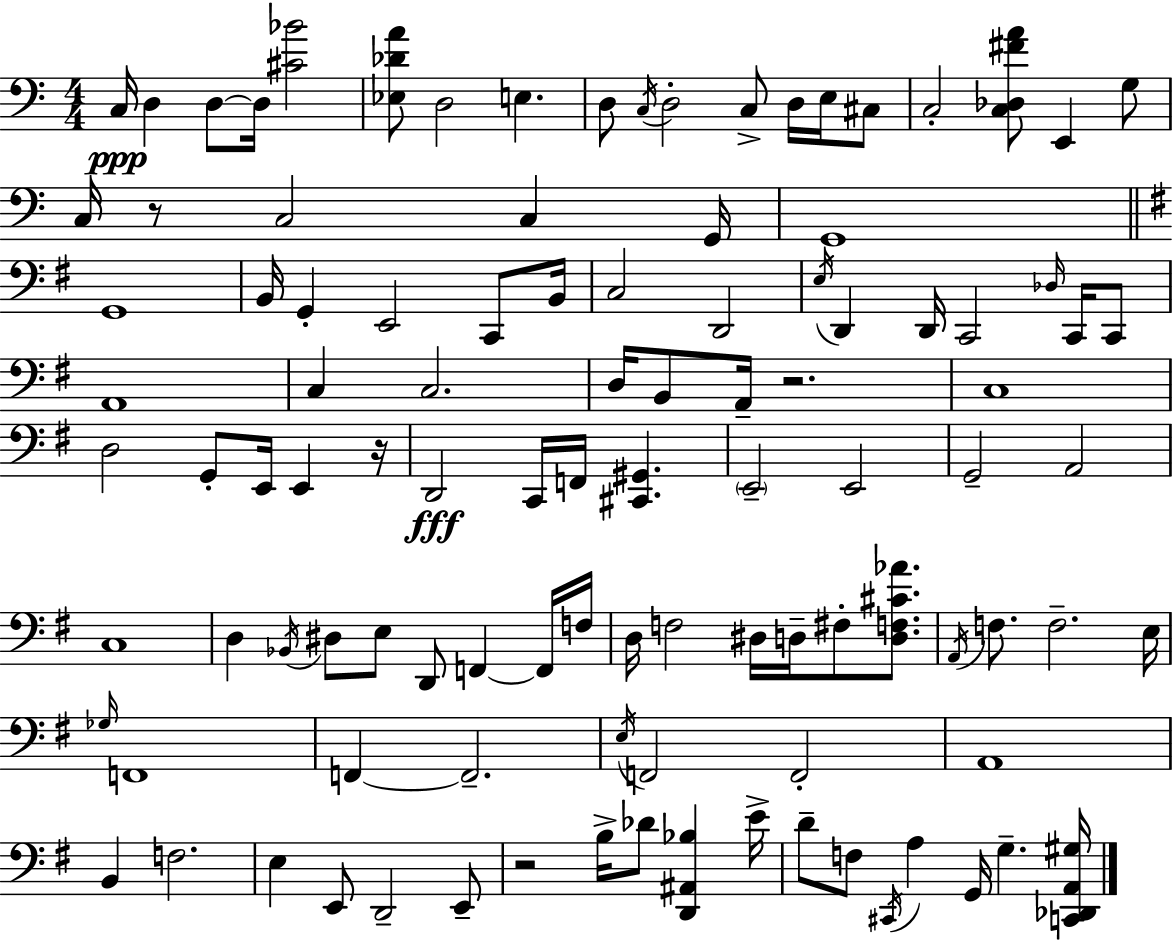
{
  \clef bass
  \numericTimeSignature
  \time 4/4
  \key a \minor
  c16\ppp d4 d8~ d16 <cis' bes'>2 | <ees des' a'>8 d2 e4. | d8 \acciaccatura { c16 } d2-. c8-> d16 e16 cis8 | c2-. <c des fis' a'>8 e,4 g8 | \break c16 r8 c2 c4 g,16 | g,1 | \bar "||" \break \key g \major g,1 | b,16 g,4-. e,2 c,8 b,16 | c2 d,2 | \acciaccatura { e16 } d,4 d,16 c,2 \grace { des16 } c,16 c,8 | \break a,1 | c4 c2. | d16 b,8 a,16-- r2. | c1 | \break d2 g,8-. e,16 e,4 r16 | d,2\fff c,16 f,16 <cis, gis,>4. | \parenthesize e,2-- e,2 | g,2-- a,2 | \break c1 | d4 \acciaccatura { bes,16 } dis8 e8 d,8 f,4~ f,16 f16 | d16 f2 dis16 d16-- fis8-. <d f cis' aes'>8. | \acciaccatura { a,16 } f8. f2.-- e16 | \break \grace { ges16 } f,1 | f,4~ f,2.-- | \acciaccatura { e16 } f,2 f,2-. | a,1 | \break b,4 f2. | e4 e,8 d,2-- e,8-- | r2 b16-> des'8 <d, ais, bes>4 e'16-> | d'8-- f8 \acciaccatura { cis,16 } a4 g,16 g4.-- <c, des, a, gis>16 | \break \bar "|."
}